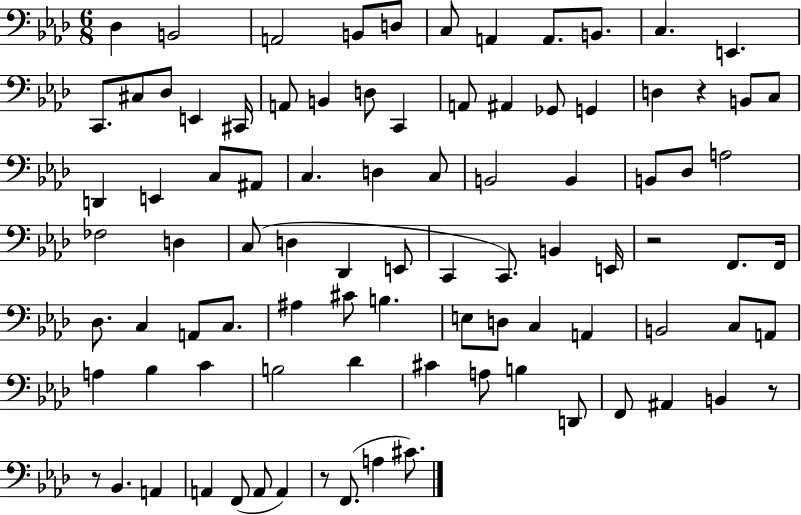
X:1
T:
M:6/8
L:1/8
K:Ab clef=bass
D,2 =B,,4 | =A,,4 =B,, =D, | C, =A,,2 =A,,3/2 =B,,3/2 | C,3 =E,,3 |
C,,3/2 ^C, D, =E,,2 ^C,,/2 | =A,, =B,,2 =D, C,,2 | =A,, ^A,,2 _G,, =G,,2 | =D,2 z2 =B,, C, |
=D,,2 =E,,2 C, ^A,, | C,3 =D,2 C, | =B,,4 =B,,2 | =B,, D, =A,4 |
_F,4 =D,2 | (C, =D,2 _D,,2 =E,, | C,,2 C,,3/2) =B,,2 =E,,/2 | z4 F,,3/2 F,,/2 |
D,3/2 C,2 =A,, C,3/2 | ^A,2 ^C =B,3 | =E, =D, C,2 =A,,2 | =B,,4 C, =A,, |
=A,2 B,2 C2 | =B,4 D2 | ^C2 =A, =B,2 =D,, | F,, ^A,,2 =B,,2 z |
z B,,3 =A,,2 | =A,,2 (F,, =A,, =A,,2) | z (F,,3/2 =A,2 ^C3/2) |]